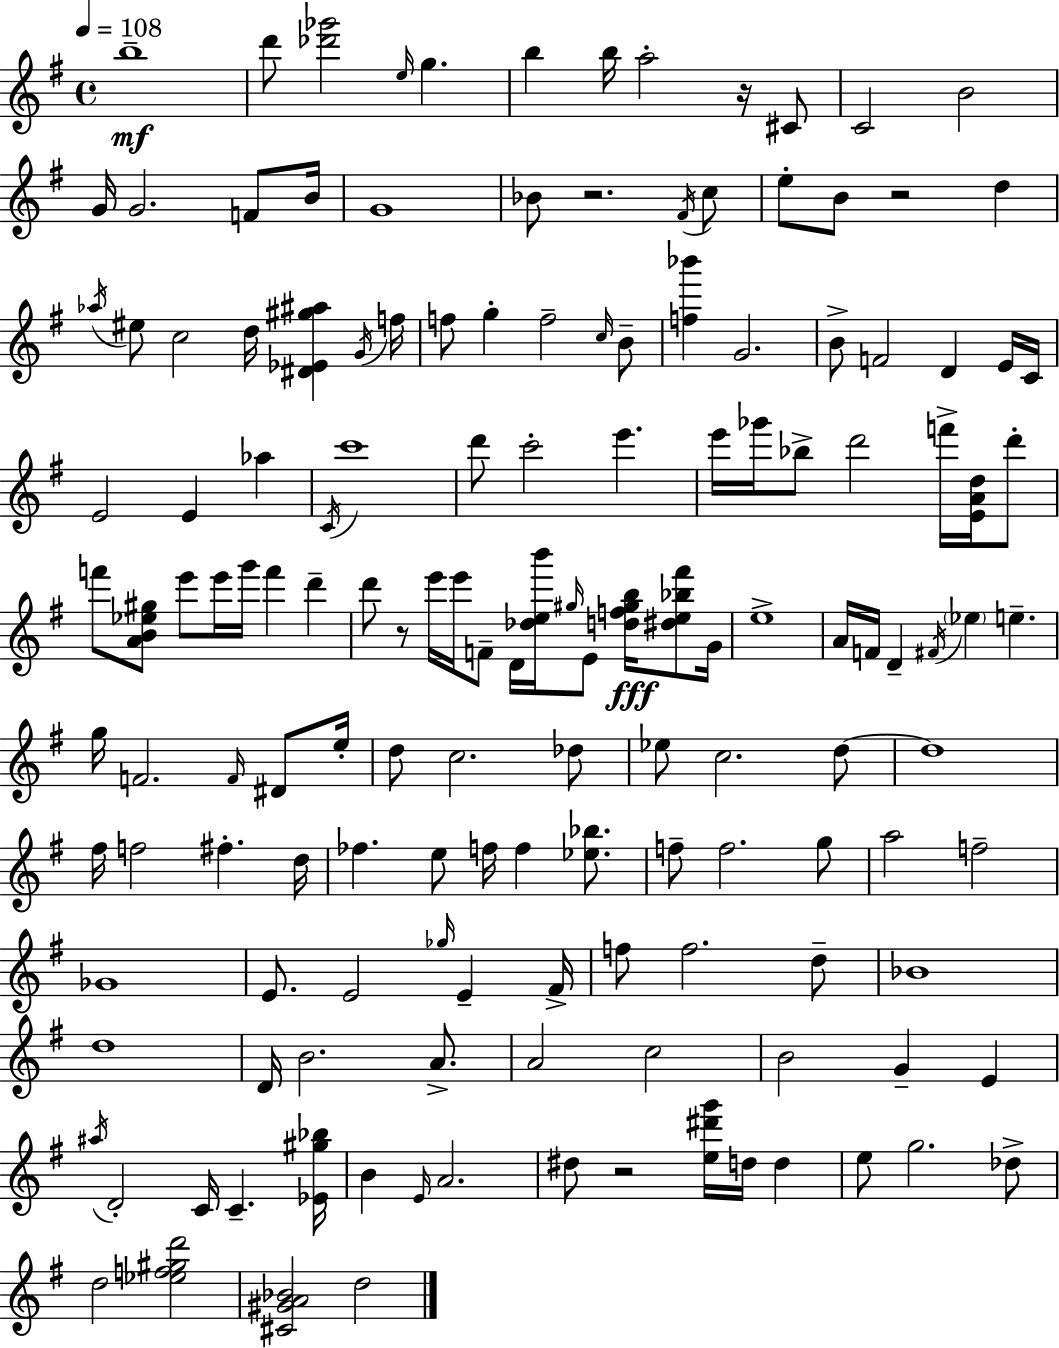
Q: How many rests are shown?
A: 5